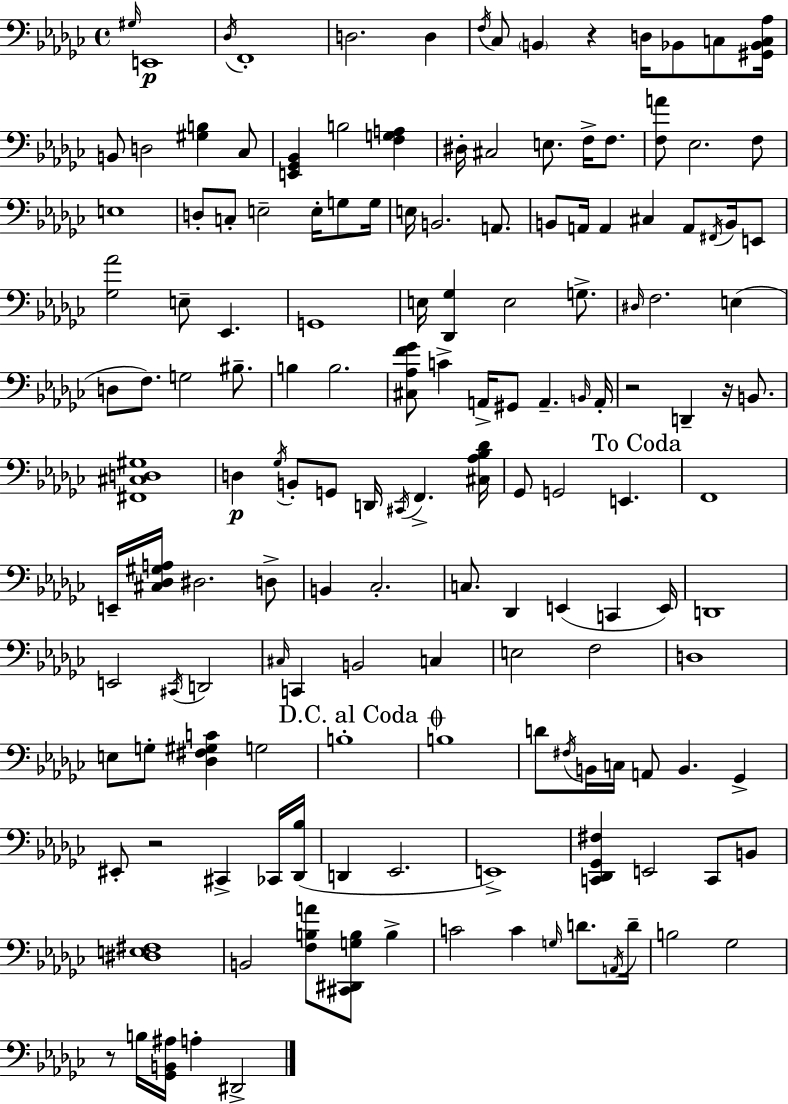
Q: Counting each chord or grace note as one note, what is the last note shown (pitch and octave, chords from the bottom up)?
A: D#2